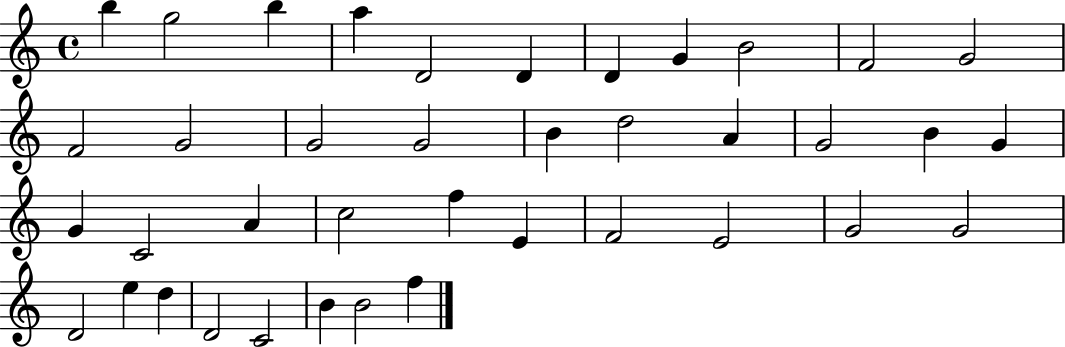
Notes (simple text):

B5/q G5/h B5/q A5/q D4/h D4/q D4/q G4/q B4/h F4/h G4/h F4/h G4/h G4/h G4/h B4/q D5/h A4/q G4/h B4/q G4/q G4/q C4/h A4/q C5/h F5/q E4/q F4/h E4/h G4/h G4/h D4/h E5/q D5/q D4/h C4/h B4/q B4/h F5/q